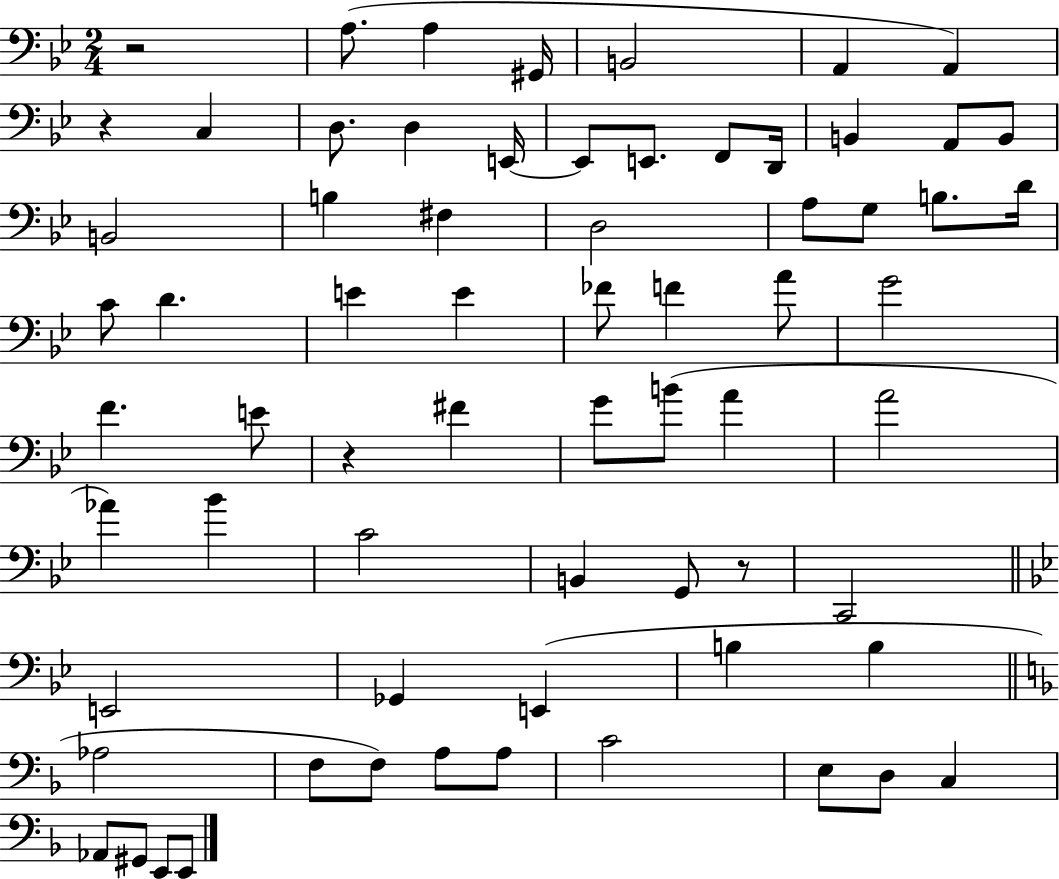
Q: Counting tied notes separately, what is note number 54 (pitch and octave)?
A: F3